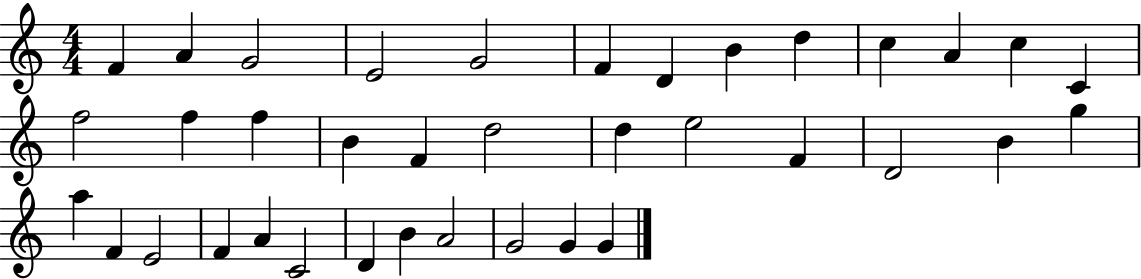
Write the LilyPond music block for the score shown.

{
  \clef treble
  \numericTimeSignature
  \time 4/4
  \key c \major
  f'4 a'4 g'2 | e'2 g'2 | f'4 d'4 b'4 d''4 | c''4 a'4 c''4 c'4 | \break f''2 f''4 f''4 | b'4 f'4 d''2 | d''4 e''2 f'4 | d'2 b'4 g''4 | \break a''4 f'4 e'2 | f'4 a'4 c'2 | d'4 b'4 a'2 | g'2 g'4 g'4 | \break \bar "|."
}